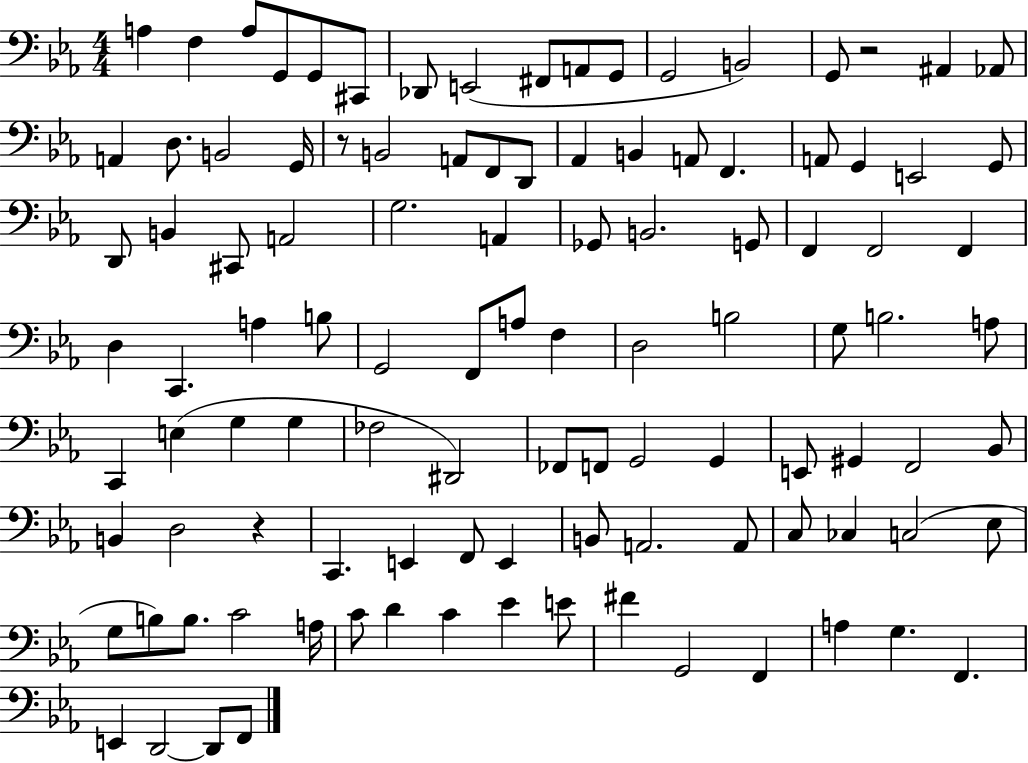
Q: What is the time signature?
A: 4/4